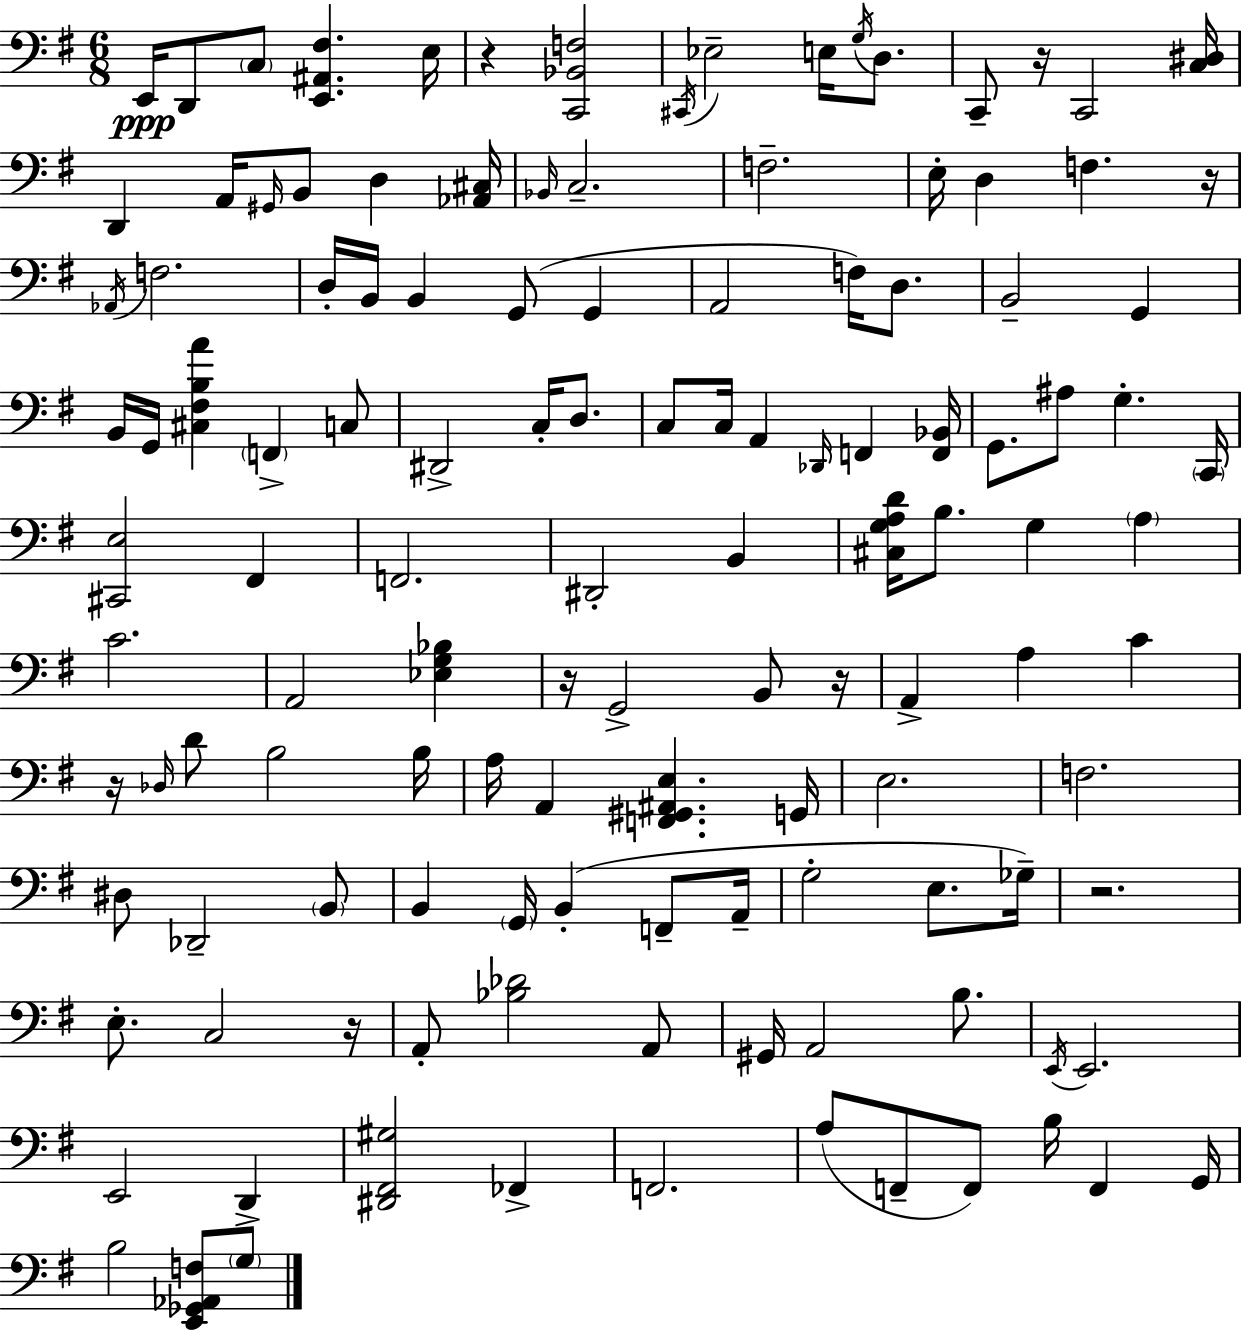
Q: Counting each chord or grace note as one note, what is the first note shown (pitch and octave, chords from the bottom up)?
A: E2